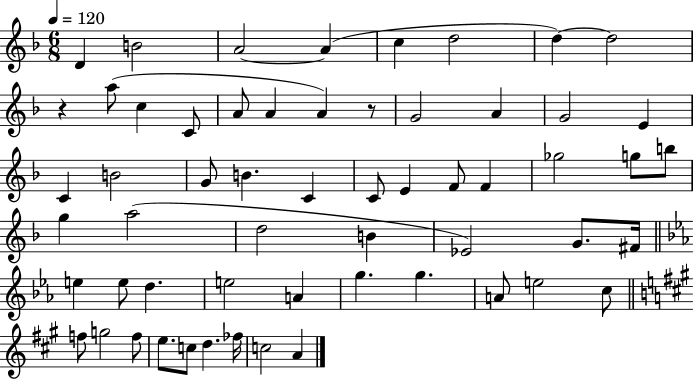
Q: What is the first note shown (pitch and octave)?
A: D4